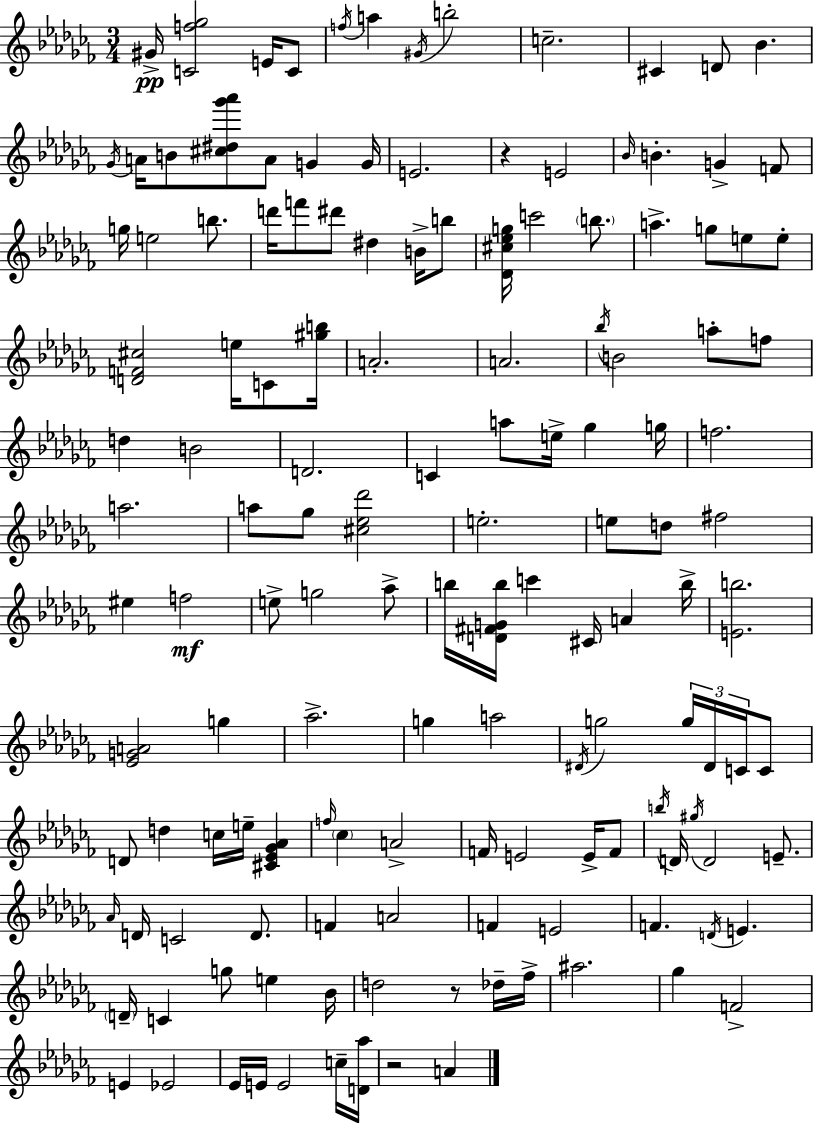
{
  \clef treble
  \numericTimeSignature
  \time 3/4
  \key aes \minor
  gis'16->\pp <c' f'' ges''>2 e'16 c'8 | \acciaccatura { f''16 } a''4 \acciaccatura { gis'16 } b''2-. | c''2.-- | cis'4 d'8 bes'4. | \break \acciaccatura { ges'16 } a'16 b'8 <cis'' dis'' ges''' aes'''>8 a'8 g'4 g'16 | e'2. | r4 e'2 | \grace { bes'16 } b'4.-. g'4-> f'8 | \break g''16 e''2 b''8. | d'''16 f'''8 dis'''8 dis''4 b'16-> b''8 | <des' cis'' ees'' g''>16 c'''2 \parenthesize b''8. | a''4.-> g''8 e''8 e''8-. | \break <d' f' cis''>2 e''16 c'8 <gis'' b''>16 | a'2.-. | a'2. | \acciaccatura { bes''16 } b'2 a''8-. f''8 | \break d''4 b'2 | d'2. | c'4 a''8 e''16-> ges''4 g''16 | f''2. | \break a''2. | a''8 ges''8 <cis'' ees'' des'''>2 | e''2.-. | e''8 d''8 fis''2 | \break eis''4 f''2\mf | e''8-> g''2 aes''8-> | b''16 <d' fis' g' b''>16 c'''4 cis'16 a'4 b''16-> | <e' b''>2. | \break <ees' g' a'>2 g''4 | aes''2.-> | g''4 a''2 | \acciaccatura { dis'16 } g''2 \tuplet 3/2 { g''16 dis'16 c'16 } c'8 | \break d'8 d''4 c''16 e''16-- <cis' ees' ges' aes'>4 | \grace { f''16 } \parenthesize ces''4 a'2-> | f'16 e'2 e'16-> f'8 | \acciaccatura { b''16 } d'16 \acciaccatura { gis''16 } d'2 e'8.-- | \break \grace { aes'16 } d'16 c'2 d'8. | f'4 a'2 | f'4 e'2 | f'4. \acciaccatura { d'16 } e'4. | \break \parenthesize d'16-- c'4 g''8 e''4 bes'16 | d''2 r8 des''16-- fes''16-> | ais''2. | ges''4 f'2-> | \break e'4 ees'2 | ees'16 e'16 e'2 c''16-- <d' aes''>16 | r2 a'4 | \bar "|."
}